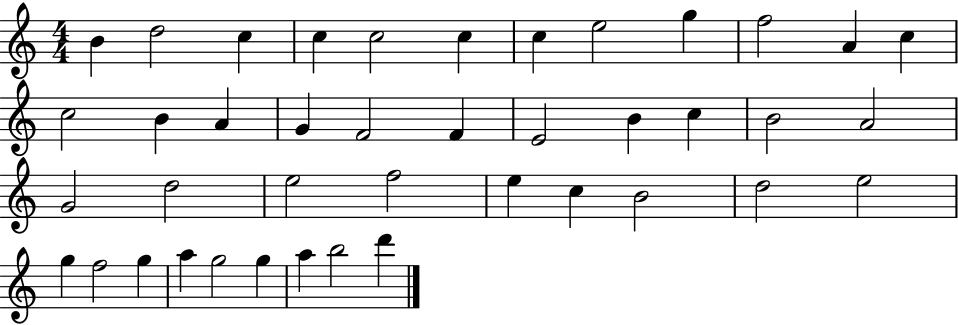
{
  \clef treble
  \numericTimeSignature
  \time 4/4
  \key c \major
  b'4 d''2 c''4 | c''4 c''2 c''4 | c''4 e''2 g''4 | f''2 a'4 c''4 | \break c''2 b'4 a'4 | g'4 f'2 f'4 | e'2 b'4 c''4 | b'2 a'2 | \break g'2 d''2 | e''2 f''2 | e''4 c''4 b'2 | d''2 e''2 | \break g''4 f''2 g''4 | a''4 g''2 g''4 | a''4 b''2 d'''4 | \bar "|."
}